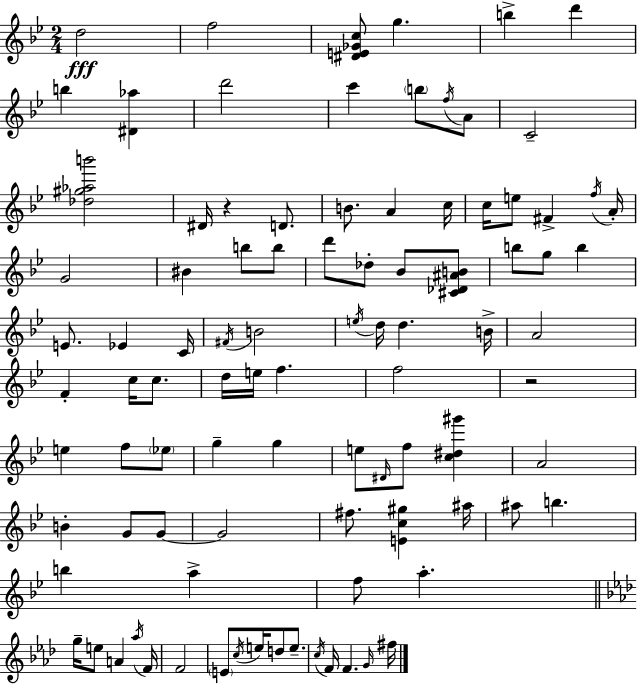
{
  \clef treble
  \numericTimeSignature
  \time 2/4
  \key g \minor
  d''2\fff | f''2 | <dis' e' ges' c''>8 g''4. | b''4-> d'''4 | \break b''4 <dis' aes''>4 | d'''2 | c'''4 \parenthesize b''8 \acciaccatura { f''16 } a'8 | c'2-- | \break <des'' gis'' aes'' b'''>2 | dis'16 r4 d'8. | b'8. a'4 c''16 | c''16 e''8 fis'4-> \acciaccatura { f''16 } a'16-. | \break g'2 | bis'4 b''8 b''8 | d'''8 des''8-. bes'8 <cis' des' ais' b'>8 | b''8 g''8 b''4 | \break e'8. ees'4 c'16 | \acciaccatura { fis'16 } b'2 | \acciaccatura { e''16 } d''16 d''4. b'16-> | a'2 | \break f'4-. c''16 c''8. | d''16 e''16 f''4. | f''2 | r2 | \break e''4 f''8 \parenthesize ees''8 | g''4-- g''4 | e''8 \grace { dis'16 } f''8 <c'' dis'' gis'''>4 | a'2 | \break b'4-. g'8 g'8~ | g'2 | fis''8. <e' c'' gis''>4 ais''16 | ais''8 b''4. | \break b''4 a''4-> | f''8 a''4.-. | \bar "||" \break \key aes \major g''16-- e''8 a'4 \acciaccatura { aes''16 } f'16 | f'2 | \parenthesize e'8 \acciaccatura { c''16 } e''16 d''8 e''8.-- | \acciaccatura { c''16 } f'16 f'4. \grace { g'16 } fis''16 | \break \bar "|."
}